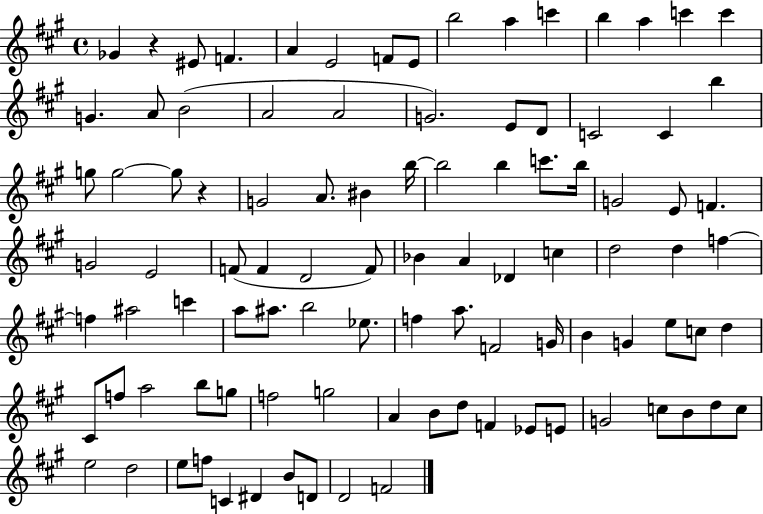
{
  \clef treble
  \time 4/4
  \defaultTimeSignature
  \key a \major
  ges'4 r4 eis'8 f'4. | a'4 e'2 f'8 e'8 | b''2 a''4 c'''4 | b''4 a''4 c'''4 c'''4 | \break g'4. a'8 b'2( | a'2 a'2 | g'2.) e'8 d'8 | c'2 c'4 b''4 | \break g''8 g''2~ g''8 r4 | g'2 a'8. bis'4 b''16~ | b''2 b''4 c'''8. b''16 | g'2 e'8 f'4. | \break g'2 e'2 | f'8( f'4 d'2 f'8) | bes'4 a'4 des'4 c''4 | d''2 d''4 f''4~ | \break f''4 ais''2 c'''4 | a''8 ais''8. b''2 ees''8. | f''4 a''8. f'2 g'16 | b'4 g'4 e''8 c''8 d''4 | \break cis'8 f''8 a''2 b''8 g''8 | f''2 g''2 | a'4 b'8 d''8 f'4 ees'8 e'8 | g'2 c''8 b'8 d''8 c''8 | \break e''2 d''2 | e''8 f''8 c'4 dis'4 b'8 d'8 | d'2 f'2 | \bar "|."
}